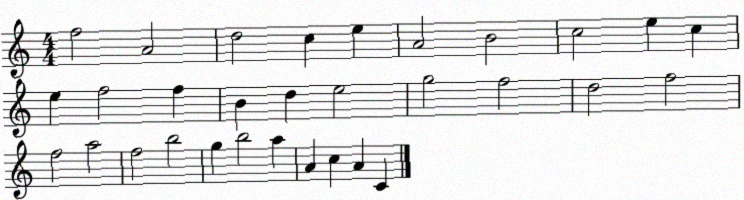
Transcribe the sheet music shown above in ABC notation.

X:1
T:
M:4/4
L:1/8
K:C
f4 A4 | d4 c2 e2 | A4 B4 | c4 e2 c2 |
e2 f4 f2 | B2 d2 e4 | g4 f4 | d4 f4 |
f4 a4 | f4 b4 | g2 b4 a2 | A2 c2 A2 C2 |]